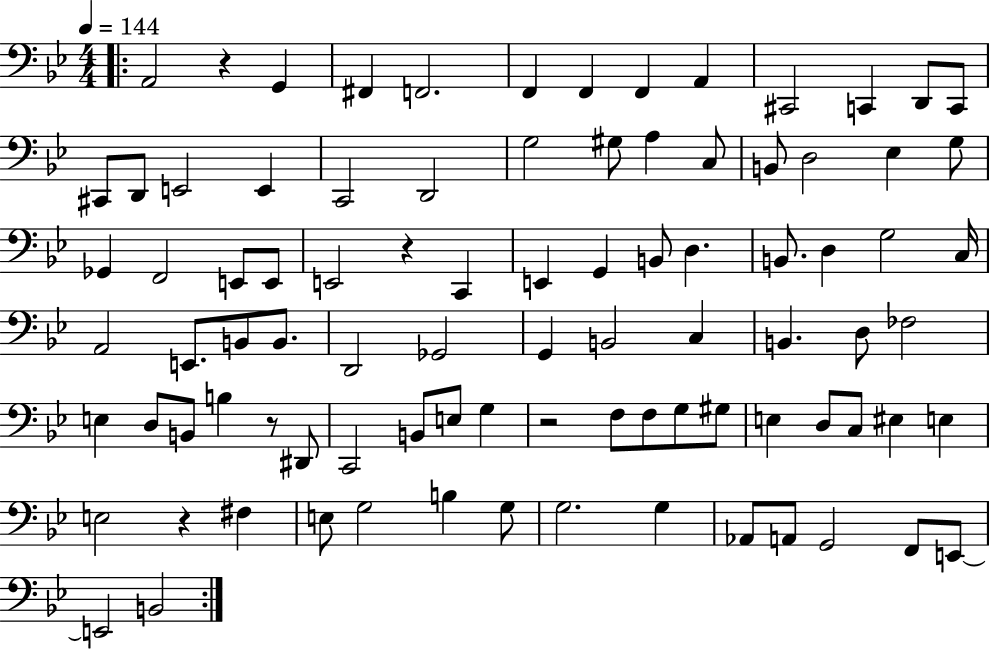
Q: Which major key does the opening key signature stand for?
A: Bb major